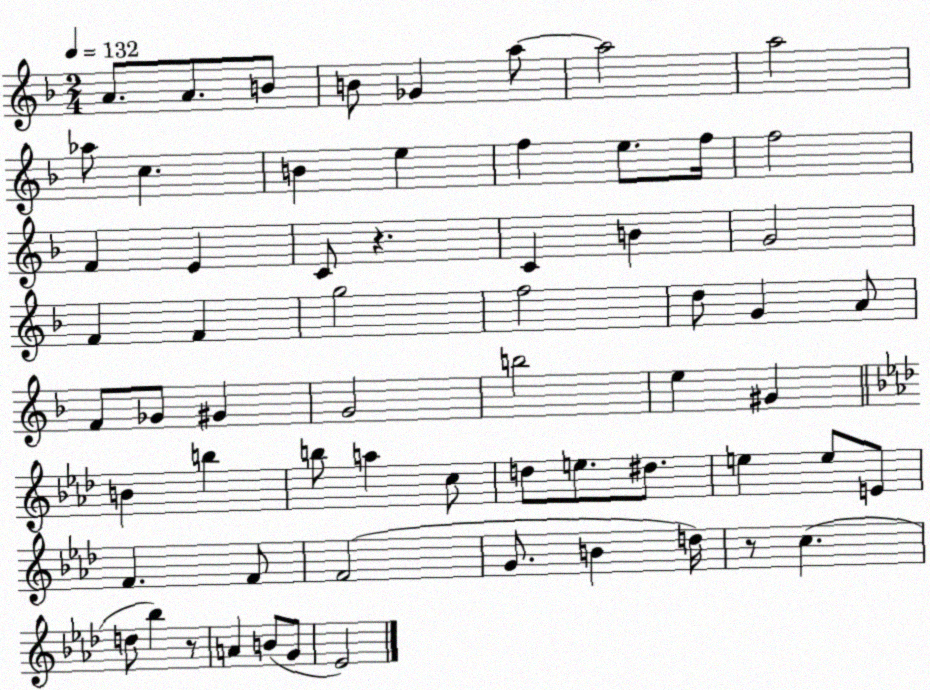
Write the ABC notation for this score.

X:1
T:
M:2/4
L:1/8
Q:1/4=132
K:F
A3/2 A3/2 =B | =B _G2 a- | a4 | a4 |
_a c3 | =B2 e2 | f2 e3/2 f/2 | f4 |
F2 E2 | C z3 | C2 =B2 | G4 |
F2 F2 | g4 | f4 | d G2 A |
F _G ^G2 | G4 | =b4 | e2 ^G2 ||
K:Ab
=B2 =b2 | =b =a2 c | =d =e3/2 ^d3/2 | =e2 =e =E |
F3 F | (F4 | G3/2 =B2 =d/2) | z (c3 |
=d b2) z | =A2 (=B G | E4) |]